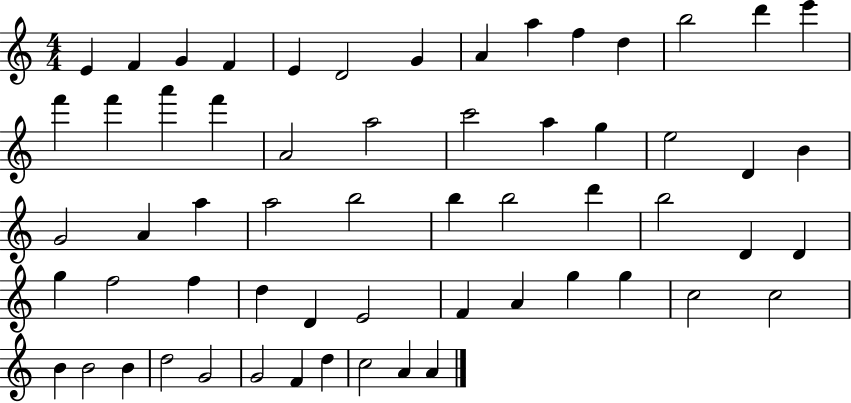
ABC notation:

X:1
T:
M:4/4
L:1/8
K:C
E2 F2 G2 F2 | E2 D4 G2 | A2 a2 f2 d2 | b4 d'2 e'2 |
f'2 f'2 a'2 f'2 | A4 a4 | c'4 a2 g2 | e4 D2 B2 |
G4 A2 a2 | a4 b4 | b2 b4 d'2 | b4 D2 D2 |
g2 f4 f2 | d2 D2 E4 | F2 A2 g2 g2 | c4 c4 |
B2 B4 B2 | d4 G4 | G4 F2 d2 | c4 A2 A2 |]